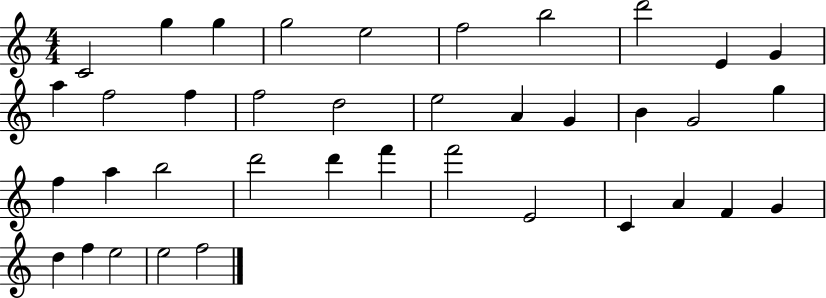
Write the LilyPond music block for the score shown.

{
  \clef treble
  \numericTimeSignature
  \time 4/4
  \key c \major
  c'2 g''4 g''4 | g''2 e''2 | f''2 b''2 | d'''2 e'4 g'4 | \break a''4 f''2 f''4 | f''2 d''2 | e''2 a'4 g'4 | b'4 g'2 g''4 | \break f''4 a''4 b''2 | d'''2 d'''4 f'''4 | f'''2 e'2 | c'4 a'4 f'4 g'4 | \break d''4 f''4 e''2 | e''2 f''2 | \bar "|."
}